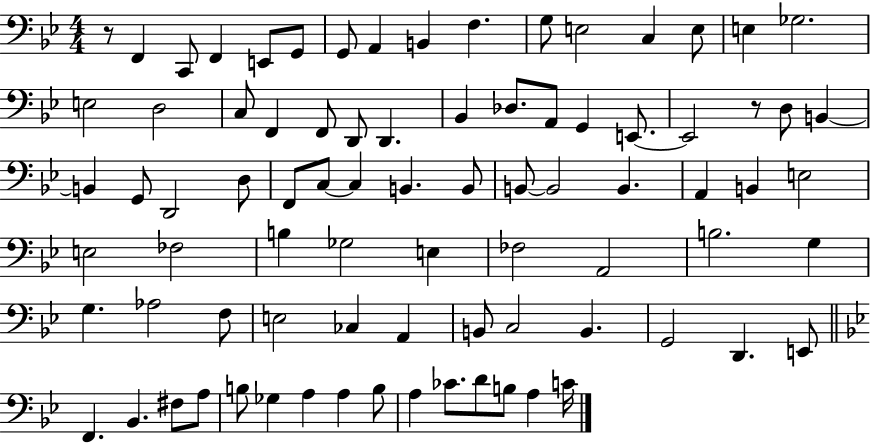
{
  \clef bass
  \numericTimeSignature
  \time 4/4
  \key bes \major
  r8 f,4 c,8 f,4 e,8 g,8 | g,8 a,4 b,4 f4. | g8 e2 c4 e8 | e4 ges2. | \break e2 d2 | c8 f,4 f,8 d,8 d,4. | bes,4 des8. a,8 g,4 e,8.~ | e,2 r8 d8 b,4~ | \break b,4 g,8 d,2 d8 | f,8 c8~ c4 b,4. b,8 | b,8~ b,2 b,4. | a,4 b,4 e2 | \break e2 fes2 | b4 ges2 e4 | fes2 a,2 | b2. g4 | \break g4. aes2 f8 | e2 ces4 a,4 | b,8 c2 b,4. | g,2 d,4. e,8 | \break \bar "||" \break \key g \minor f,4. bes,4. fis8 a8 | b8 ges4 a4 a4 b8 | a4 ces'8. d'8 b8 a4 c'16 | \bar "|."
}